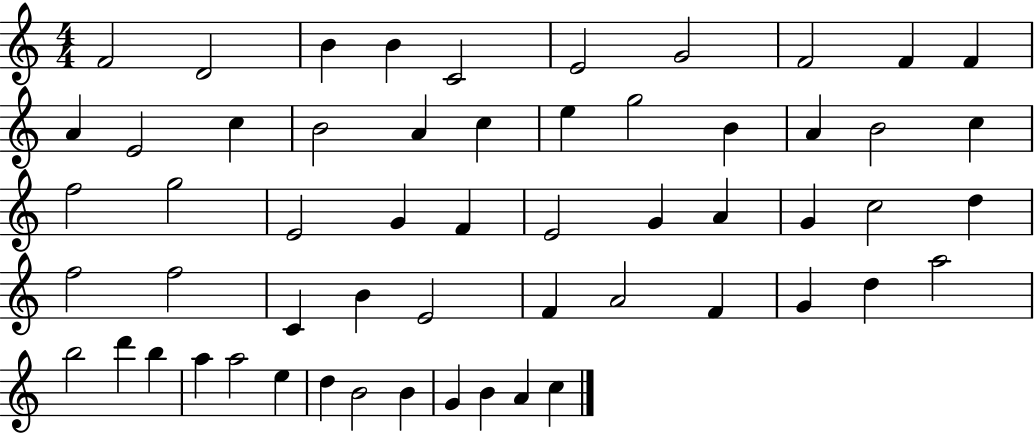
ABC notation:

X:1
T:
M:4/4
L:1/8
K:C
F4 D4 | B2 B2 C4 | E4 G4 | F4 F2 F2 |
A2 E4 c2 | B4 A2 c2 | e2 g4 B2 | A2 B4 c2 |
f4 g4 | E4 G2 F2 | E4 G2 A2 | G2 c4 d2 |
f4 f4 | C2 B2 E4 | F2 A4 F2 | G2 d2 a4 |
b4 d'2 b2 | a2 a4 e2 | d2 B4 B2 | G2 B2 A2 c2 |]